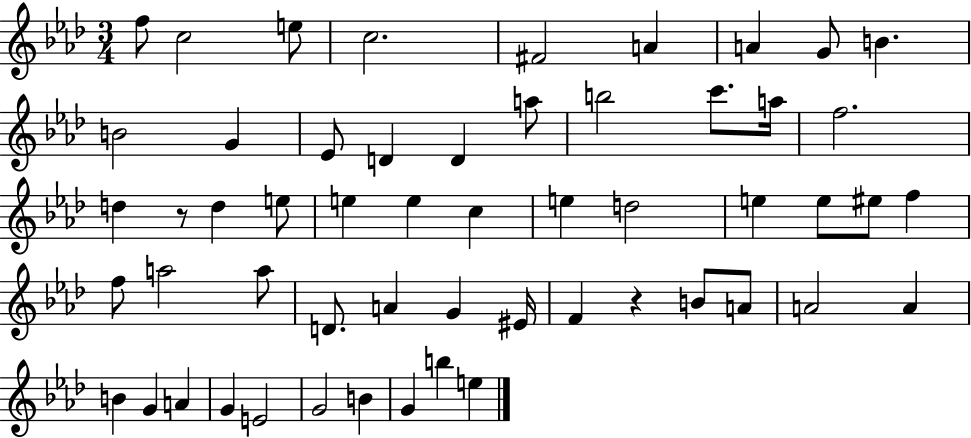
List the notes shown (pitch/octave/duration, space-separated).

F5/e C5/h E5/e C5/h. F#4/h A4/q A4/q G4/e B4/q. B4/h G4/q Eb4/e D4/q D4/q A5/e B5/h C6/e. A5/s F5/h. D5/q R/e D5/q E5/e E5/q E5/q C5/q E5/q D5/h E5/q E5/e E#5/e F5/q F5/e A5/h A5/e D4/e. A4/q G4/q E#4/s F4/q R/q B4/e A4/e A4/h A4/q B4/q G4/q A4/q G4/q E4/h G4/h B4/q G4/q B5/q E5/q